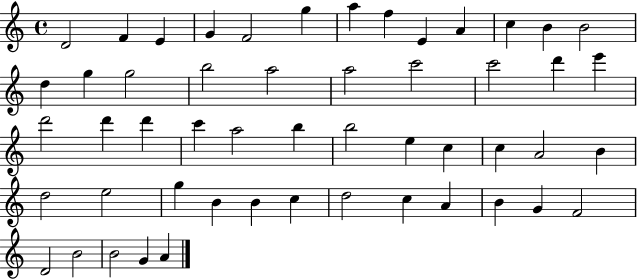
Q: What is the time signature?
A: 4/4